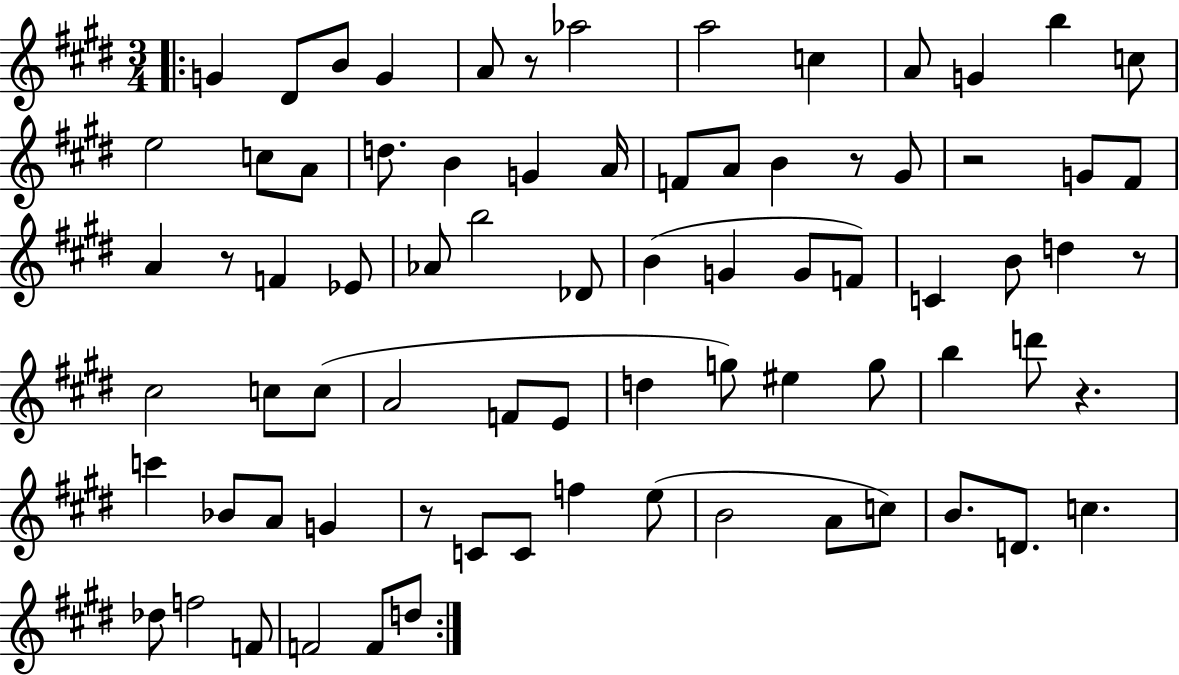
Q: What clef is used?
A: treble